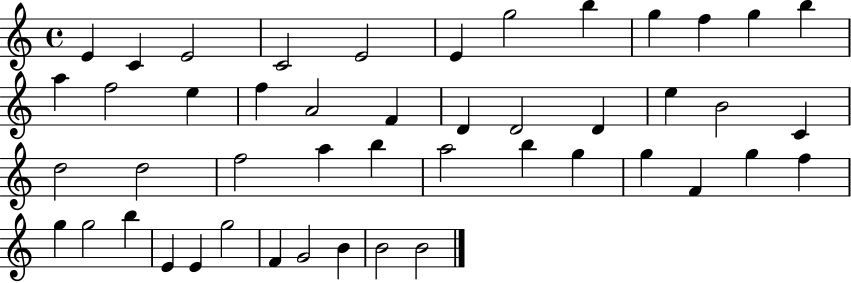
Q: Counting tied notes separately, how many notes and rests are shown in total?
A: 47